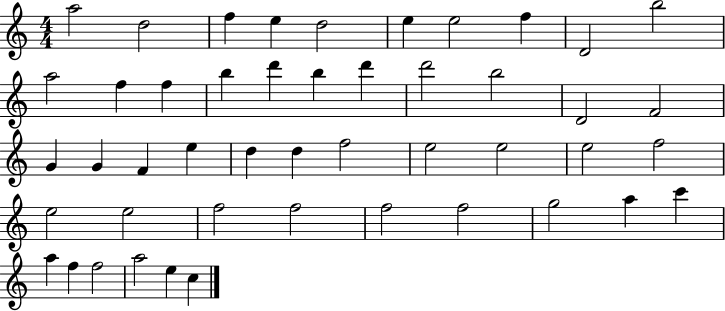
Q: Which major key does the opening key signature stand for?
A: C major